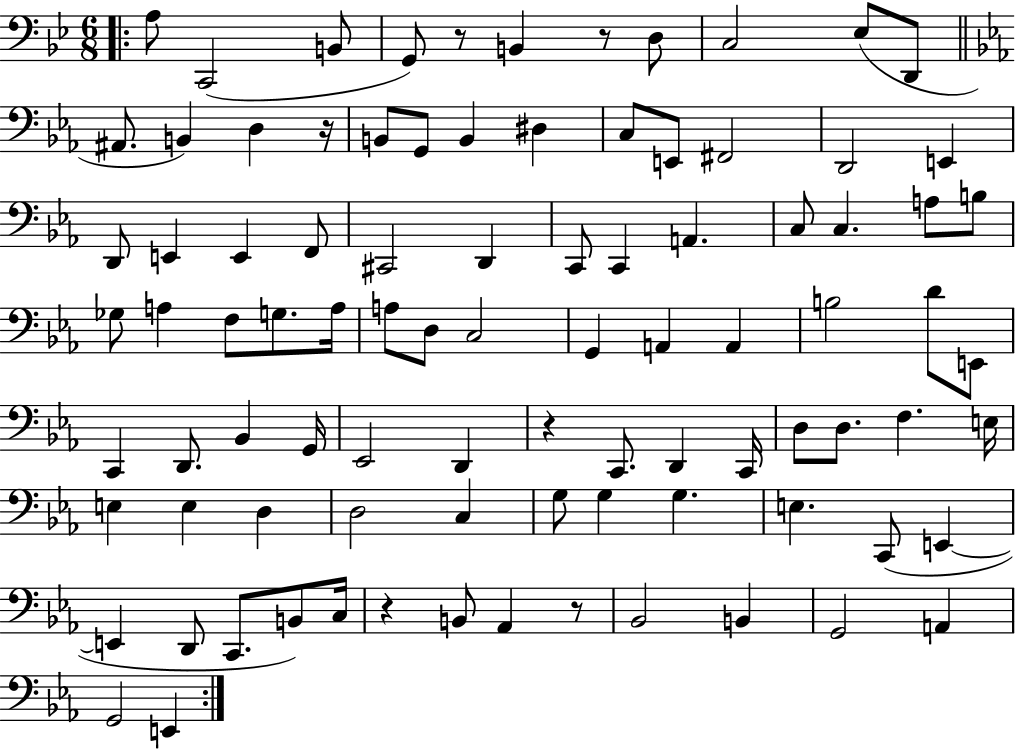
{
  \clef bass
  \numericTimeSignature
  \time 6/8
  \key bes \major
  \repeat volta 2 { \bar ".|:" a8 c,2( b,8 | g,8) r8 b,4 r8 d8 | c2 ees8( d,8 | \bar "||" \break \key ees \major ais,8. b,4) d4 r16 | b,8 g,8 b,4 dis4 | c8 e,8 fis,2 | d,2 e,4 | \break d,8 e,4 e,4 f,8 | cis,2 d,4 | c,8 c,4 a,4. | c8 c4. a8 b8 | \break ges8 a4 f8 g8. a16 | a8 d8 c2 | g,4 a,4 a,4 | b2 d'8 e,8 | \break c,4 d,8. bes,4 g,16 | ees,2 d,4 | r4 c,8. d,4 c,16 | d8 d8. f4. e16 | \break e4 e4 d4 | d2 c4 | g8 g4 g4. | e4. c,8( e,4~ | \break e,4 d,8 c,8. b,8) c16 | r4 b,8 aes,4 r8 | bes,2 b,4 | g,2 a,4 | \break g,2 e,4 | }
}